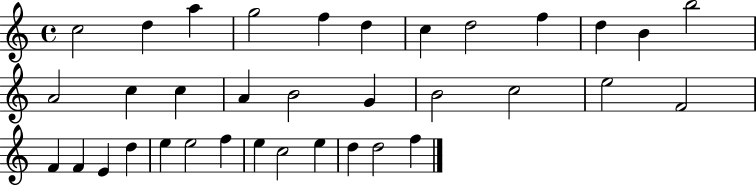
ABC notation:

X:1
T:
M:C
L:1/8
K:C
c4 d2 a2 | g4 f2 d2 | c2 d4 f2 | d2 B2 b4 |
A4 c2 c2 | A2 B4 G2 | B4 c4 | e4 F4 |
F2 F2 E2 d2 | e2 e4 f2 | e2 c4 e2 | d2 d4 f2 |]